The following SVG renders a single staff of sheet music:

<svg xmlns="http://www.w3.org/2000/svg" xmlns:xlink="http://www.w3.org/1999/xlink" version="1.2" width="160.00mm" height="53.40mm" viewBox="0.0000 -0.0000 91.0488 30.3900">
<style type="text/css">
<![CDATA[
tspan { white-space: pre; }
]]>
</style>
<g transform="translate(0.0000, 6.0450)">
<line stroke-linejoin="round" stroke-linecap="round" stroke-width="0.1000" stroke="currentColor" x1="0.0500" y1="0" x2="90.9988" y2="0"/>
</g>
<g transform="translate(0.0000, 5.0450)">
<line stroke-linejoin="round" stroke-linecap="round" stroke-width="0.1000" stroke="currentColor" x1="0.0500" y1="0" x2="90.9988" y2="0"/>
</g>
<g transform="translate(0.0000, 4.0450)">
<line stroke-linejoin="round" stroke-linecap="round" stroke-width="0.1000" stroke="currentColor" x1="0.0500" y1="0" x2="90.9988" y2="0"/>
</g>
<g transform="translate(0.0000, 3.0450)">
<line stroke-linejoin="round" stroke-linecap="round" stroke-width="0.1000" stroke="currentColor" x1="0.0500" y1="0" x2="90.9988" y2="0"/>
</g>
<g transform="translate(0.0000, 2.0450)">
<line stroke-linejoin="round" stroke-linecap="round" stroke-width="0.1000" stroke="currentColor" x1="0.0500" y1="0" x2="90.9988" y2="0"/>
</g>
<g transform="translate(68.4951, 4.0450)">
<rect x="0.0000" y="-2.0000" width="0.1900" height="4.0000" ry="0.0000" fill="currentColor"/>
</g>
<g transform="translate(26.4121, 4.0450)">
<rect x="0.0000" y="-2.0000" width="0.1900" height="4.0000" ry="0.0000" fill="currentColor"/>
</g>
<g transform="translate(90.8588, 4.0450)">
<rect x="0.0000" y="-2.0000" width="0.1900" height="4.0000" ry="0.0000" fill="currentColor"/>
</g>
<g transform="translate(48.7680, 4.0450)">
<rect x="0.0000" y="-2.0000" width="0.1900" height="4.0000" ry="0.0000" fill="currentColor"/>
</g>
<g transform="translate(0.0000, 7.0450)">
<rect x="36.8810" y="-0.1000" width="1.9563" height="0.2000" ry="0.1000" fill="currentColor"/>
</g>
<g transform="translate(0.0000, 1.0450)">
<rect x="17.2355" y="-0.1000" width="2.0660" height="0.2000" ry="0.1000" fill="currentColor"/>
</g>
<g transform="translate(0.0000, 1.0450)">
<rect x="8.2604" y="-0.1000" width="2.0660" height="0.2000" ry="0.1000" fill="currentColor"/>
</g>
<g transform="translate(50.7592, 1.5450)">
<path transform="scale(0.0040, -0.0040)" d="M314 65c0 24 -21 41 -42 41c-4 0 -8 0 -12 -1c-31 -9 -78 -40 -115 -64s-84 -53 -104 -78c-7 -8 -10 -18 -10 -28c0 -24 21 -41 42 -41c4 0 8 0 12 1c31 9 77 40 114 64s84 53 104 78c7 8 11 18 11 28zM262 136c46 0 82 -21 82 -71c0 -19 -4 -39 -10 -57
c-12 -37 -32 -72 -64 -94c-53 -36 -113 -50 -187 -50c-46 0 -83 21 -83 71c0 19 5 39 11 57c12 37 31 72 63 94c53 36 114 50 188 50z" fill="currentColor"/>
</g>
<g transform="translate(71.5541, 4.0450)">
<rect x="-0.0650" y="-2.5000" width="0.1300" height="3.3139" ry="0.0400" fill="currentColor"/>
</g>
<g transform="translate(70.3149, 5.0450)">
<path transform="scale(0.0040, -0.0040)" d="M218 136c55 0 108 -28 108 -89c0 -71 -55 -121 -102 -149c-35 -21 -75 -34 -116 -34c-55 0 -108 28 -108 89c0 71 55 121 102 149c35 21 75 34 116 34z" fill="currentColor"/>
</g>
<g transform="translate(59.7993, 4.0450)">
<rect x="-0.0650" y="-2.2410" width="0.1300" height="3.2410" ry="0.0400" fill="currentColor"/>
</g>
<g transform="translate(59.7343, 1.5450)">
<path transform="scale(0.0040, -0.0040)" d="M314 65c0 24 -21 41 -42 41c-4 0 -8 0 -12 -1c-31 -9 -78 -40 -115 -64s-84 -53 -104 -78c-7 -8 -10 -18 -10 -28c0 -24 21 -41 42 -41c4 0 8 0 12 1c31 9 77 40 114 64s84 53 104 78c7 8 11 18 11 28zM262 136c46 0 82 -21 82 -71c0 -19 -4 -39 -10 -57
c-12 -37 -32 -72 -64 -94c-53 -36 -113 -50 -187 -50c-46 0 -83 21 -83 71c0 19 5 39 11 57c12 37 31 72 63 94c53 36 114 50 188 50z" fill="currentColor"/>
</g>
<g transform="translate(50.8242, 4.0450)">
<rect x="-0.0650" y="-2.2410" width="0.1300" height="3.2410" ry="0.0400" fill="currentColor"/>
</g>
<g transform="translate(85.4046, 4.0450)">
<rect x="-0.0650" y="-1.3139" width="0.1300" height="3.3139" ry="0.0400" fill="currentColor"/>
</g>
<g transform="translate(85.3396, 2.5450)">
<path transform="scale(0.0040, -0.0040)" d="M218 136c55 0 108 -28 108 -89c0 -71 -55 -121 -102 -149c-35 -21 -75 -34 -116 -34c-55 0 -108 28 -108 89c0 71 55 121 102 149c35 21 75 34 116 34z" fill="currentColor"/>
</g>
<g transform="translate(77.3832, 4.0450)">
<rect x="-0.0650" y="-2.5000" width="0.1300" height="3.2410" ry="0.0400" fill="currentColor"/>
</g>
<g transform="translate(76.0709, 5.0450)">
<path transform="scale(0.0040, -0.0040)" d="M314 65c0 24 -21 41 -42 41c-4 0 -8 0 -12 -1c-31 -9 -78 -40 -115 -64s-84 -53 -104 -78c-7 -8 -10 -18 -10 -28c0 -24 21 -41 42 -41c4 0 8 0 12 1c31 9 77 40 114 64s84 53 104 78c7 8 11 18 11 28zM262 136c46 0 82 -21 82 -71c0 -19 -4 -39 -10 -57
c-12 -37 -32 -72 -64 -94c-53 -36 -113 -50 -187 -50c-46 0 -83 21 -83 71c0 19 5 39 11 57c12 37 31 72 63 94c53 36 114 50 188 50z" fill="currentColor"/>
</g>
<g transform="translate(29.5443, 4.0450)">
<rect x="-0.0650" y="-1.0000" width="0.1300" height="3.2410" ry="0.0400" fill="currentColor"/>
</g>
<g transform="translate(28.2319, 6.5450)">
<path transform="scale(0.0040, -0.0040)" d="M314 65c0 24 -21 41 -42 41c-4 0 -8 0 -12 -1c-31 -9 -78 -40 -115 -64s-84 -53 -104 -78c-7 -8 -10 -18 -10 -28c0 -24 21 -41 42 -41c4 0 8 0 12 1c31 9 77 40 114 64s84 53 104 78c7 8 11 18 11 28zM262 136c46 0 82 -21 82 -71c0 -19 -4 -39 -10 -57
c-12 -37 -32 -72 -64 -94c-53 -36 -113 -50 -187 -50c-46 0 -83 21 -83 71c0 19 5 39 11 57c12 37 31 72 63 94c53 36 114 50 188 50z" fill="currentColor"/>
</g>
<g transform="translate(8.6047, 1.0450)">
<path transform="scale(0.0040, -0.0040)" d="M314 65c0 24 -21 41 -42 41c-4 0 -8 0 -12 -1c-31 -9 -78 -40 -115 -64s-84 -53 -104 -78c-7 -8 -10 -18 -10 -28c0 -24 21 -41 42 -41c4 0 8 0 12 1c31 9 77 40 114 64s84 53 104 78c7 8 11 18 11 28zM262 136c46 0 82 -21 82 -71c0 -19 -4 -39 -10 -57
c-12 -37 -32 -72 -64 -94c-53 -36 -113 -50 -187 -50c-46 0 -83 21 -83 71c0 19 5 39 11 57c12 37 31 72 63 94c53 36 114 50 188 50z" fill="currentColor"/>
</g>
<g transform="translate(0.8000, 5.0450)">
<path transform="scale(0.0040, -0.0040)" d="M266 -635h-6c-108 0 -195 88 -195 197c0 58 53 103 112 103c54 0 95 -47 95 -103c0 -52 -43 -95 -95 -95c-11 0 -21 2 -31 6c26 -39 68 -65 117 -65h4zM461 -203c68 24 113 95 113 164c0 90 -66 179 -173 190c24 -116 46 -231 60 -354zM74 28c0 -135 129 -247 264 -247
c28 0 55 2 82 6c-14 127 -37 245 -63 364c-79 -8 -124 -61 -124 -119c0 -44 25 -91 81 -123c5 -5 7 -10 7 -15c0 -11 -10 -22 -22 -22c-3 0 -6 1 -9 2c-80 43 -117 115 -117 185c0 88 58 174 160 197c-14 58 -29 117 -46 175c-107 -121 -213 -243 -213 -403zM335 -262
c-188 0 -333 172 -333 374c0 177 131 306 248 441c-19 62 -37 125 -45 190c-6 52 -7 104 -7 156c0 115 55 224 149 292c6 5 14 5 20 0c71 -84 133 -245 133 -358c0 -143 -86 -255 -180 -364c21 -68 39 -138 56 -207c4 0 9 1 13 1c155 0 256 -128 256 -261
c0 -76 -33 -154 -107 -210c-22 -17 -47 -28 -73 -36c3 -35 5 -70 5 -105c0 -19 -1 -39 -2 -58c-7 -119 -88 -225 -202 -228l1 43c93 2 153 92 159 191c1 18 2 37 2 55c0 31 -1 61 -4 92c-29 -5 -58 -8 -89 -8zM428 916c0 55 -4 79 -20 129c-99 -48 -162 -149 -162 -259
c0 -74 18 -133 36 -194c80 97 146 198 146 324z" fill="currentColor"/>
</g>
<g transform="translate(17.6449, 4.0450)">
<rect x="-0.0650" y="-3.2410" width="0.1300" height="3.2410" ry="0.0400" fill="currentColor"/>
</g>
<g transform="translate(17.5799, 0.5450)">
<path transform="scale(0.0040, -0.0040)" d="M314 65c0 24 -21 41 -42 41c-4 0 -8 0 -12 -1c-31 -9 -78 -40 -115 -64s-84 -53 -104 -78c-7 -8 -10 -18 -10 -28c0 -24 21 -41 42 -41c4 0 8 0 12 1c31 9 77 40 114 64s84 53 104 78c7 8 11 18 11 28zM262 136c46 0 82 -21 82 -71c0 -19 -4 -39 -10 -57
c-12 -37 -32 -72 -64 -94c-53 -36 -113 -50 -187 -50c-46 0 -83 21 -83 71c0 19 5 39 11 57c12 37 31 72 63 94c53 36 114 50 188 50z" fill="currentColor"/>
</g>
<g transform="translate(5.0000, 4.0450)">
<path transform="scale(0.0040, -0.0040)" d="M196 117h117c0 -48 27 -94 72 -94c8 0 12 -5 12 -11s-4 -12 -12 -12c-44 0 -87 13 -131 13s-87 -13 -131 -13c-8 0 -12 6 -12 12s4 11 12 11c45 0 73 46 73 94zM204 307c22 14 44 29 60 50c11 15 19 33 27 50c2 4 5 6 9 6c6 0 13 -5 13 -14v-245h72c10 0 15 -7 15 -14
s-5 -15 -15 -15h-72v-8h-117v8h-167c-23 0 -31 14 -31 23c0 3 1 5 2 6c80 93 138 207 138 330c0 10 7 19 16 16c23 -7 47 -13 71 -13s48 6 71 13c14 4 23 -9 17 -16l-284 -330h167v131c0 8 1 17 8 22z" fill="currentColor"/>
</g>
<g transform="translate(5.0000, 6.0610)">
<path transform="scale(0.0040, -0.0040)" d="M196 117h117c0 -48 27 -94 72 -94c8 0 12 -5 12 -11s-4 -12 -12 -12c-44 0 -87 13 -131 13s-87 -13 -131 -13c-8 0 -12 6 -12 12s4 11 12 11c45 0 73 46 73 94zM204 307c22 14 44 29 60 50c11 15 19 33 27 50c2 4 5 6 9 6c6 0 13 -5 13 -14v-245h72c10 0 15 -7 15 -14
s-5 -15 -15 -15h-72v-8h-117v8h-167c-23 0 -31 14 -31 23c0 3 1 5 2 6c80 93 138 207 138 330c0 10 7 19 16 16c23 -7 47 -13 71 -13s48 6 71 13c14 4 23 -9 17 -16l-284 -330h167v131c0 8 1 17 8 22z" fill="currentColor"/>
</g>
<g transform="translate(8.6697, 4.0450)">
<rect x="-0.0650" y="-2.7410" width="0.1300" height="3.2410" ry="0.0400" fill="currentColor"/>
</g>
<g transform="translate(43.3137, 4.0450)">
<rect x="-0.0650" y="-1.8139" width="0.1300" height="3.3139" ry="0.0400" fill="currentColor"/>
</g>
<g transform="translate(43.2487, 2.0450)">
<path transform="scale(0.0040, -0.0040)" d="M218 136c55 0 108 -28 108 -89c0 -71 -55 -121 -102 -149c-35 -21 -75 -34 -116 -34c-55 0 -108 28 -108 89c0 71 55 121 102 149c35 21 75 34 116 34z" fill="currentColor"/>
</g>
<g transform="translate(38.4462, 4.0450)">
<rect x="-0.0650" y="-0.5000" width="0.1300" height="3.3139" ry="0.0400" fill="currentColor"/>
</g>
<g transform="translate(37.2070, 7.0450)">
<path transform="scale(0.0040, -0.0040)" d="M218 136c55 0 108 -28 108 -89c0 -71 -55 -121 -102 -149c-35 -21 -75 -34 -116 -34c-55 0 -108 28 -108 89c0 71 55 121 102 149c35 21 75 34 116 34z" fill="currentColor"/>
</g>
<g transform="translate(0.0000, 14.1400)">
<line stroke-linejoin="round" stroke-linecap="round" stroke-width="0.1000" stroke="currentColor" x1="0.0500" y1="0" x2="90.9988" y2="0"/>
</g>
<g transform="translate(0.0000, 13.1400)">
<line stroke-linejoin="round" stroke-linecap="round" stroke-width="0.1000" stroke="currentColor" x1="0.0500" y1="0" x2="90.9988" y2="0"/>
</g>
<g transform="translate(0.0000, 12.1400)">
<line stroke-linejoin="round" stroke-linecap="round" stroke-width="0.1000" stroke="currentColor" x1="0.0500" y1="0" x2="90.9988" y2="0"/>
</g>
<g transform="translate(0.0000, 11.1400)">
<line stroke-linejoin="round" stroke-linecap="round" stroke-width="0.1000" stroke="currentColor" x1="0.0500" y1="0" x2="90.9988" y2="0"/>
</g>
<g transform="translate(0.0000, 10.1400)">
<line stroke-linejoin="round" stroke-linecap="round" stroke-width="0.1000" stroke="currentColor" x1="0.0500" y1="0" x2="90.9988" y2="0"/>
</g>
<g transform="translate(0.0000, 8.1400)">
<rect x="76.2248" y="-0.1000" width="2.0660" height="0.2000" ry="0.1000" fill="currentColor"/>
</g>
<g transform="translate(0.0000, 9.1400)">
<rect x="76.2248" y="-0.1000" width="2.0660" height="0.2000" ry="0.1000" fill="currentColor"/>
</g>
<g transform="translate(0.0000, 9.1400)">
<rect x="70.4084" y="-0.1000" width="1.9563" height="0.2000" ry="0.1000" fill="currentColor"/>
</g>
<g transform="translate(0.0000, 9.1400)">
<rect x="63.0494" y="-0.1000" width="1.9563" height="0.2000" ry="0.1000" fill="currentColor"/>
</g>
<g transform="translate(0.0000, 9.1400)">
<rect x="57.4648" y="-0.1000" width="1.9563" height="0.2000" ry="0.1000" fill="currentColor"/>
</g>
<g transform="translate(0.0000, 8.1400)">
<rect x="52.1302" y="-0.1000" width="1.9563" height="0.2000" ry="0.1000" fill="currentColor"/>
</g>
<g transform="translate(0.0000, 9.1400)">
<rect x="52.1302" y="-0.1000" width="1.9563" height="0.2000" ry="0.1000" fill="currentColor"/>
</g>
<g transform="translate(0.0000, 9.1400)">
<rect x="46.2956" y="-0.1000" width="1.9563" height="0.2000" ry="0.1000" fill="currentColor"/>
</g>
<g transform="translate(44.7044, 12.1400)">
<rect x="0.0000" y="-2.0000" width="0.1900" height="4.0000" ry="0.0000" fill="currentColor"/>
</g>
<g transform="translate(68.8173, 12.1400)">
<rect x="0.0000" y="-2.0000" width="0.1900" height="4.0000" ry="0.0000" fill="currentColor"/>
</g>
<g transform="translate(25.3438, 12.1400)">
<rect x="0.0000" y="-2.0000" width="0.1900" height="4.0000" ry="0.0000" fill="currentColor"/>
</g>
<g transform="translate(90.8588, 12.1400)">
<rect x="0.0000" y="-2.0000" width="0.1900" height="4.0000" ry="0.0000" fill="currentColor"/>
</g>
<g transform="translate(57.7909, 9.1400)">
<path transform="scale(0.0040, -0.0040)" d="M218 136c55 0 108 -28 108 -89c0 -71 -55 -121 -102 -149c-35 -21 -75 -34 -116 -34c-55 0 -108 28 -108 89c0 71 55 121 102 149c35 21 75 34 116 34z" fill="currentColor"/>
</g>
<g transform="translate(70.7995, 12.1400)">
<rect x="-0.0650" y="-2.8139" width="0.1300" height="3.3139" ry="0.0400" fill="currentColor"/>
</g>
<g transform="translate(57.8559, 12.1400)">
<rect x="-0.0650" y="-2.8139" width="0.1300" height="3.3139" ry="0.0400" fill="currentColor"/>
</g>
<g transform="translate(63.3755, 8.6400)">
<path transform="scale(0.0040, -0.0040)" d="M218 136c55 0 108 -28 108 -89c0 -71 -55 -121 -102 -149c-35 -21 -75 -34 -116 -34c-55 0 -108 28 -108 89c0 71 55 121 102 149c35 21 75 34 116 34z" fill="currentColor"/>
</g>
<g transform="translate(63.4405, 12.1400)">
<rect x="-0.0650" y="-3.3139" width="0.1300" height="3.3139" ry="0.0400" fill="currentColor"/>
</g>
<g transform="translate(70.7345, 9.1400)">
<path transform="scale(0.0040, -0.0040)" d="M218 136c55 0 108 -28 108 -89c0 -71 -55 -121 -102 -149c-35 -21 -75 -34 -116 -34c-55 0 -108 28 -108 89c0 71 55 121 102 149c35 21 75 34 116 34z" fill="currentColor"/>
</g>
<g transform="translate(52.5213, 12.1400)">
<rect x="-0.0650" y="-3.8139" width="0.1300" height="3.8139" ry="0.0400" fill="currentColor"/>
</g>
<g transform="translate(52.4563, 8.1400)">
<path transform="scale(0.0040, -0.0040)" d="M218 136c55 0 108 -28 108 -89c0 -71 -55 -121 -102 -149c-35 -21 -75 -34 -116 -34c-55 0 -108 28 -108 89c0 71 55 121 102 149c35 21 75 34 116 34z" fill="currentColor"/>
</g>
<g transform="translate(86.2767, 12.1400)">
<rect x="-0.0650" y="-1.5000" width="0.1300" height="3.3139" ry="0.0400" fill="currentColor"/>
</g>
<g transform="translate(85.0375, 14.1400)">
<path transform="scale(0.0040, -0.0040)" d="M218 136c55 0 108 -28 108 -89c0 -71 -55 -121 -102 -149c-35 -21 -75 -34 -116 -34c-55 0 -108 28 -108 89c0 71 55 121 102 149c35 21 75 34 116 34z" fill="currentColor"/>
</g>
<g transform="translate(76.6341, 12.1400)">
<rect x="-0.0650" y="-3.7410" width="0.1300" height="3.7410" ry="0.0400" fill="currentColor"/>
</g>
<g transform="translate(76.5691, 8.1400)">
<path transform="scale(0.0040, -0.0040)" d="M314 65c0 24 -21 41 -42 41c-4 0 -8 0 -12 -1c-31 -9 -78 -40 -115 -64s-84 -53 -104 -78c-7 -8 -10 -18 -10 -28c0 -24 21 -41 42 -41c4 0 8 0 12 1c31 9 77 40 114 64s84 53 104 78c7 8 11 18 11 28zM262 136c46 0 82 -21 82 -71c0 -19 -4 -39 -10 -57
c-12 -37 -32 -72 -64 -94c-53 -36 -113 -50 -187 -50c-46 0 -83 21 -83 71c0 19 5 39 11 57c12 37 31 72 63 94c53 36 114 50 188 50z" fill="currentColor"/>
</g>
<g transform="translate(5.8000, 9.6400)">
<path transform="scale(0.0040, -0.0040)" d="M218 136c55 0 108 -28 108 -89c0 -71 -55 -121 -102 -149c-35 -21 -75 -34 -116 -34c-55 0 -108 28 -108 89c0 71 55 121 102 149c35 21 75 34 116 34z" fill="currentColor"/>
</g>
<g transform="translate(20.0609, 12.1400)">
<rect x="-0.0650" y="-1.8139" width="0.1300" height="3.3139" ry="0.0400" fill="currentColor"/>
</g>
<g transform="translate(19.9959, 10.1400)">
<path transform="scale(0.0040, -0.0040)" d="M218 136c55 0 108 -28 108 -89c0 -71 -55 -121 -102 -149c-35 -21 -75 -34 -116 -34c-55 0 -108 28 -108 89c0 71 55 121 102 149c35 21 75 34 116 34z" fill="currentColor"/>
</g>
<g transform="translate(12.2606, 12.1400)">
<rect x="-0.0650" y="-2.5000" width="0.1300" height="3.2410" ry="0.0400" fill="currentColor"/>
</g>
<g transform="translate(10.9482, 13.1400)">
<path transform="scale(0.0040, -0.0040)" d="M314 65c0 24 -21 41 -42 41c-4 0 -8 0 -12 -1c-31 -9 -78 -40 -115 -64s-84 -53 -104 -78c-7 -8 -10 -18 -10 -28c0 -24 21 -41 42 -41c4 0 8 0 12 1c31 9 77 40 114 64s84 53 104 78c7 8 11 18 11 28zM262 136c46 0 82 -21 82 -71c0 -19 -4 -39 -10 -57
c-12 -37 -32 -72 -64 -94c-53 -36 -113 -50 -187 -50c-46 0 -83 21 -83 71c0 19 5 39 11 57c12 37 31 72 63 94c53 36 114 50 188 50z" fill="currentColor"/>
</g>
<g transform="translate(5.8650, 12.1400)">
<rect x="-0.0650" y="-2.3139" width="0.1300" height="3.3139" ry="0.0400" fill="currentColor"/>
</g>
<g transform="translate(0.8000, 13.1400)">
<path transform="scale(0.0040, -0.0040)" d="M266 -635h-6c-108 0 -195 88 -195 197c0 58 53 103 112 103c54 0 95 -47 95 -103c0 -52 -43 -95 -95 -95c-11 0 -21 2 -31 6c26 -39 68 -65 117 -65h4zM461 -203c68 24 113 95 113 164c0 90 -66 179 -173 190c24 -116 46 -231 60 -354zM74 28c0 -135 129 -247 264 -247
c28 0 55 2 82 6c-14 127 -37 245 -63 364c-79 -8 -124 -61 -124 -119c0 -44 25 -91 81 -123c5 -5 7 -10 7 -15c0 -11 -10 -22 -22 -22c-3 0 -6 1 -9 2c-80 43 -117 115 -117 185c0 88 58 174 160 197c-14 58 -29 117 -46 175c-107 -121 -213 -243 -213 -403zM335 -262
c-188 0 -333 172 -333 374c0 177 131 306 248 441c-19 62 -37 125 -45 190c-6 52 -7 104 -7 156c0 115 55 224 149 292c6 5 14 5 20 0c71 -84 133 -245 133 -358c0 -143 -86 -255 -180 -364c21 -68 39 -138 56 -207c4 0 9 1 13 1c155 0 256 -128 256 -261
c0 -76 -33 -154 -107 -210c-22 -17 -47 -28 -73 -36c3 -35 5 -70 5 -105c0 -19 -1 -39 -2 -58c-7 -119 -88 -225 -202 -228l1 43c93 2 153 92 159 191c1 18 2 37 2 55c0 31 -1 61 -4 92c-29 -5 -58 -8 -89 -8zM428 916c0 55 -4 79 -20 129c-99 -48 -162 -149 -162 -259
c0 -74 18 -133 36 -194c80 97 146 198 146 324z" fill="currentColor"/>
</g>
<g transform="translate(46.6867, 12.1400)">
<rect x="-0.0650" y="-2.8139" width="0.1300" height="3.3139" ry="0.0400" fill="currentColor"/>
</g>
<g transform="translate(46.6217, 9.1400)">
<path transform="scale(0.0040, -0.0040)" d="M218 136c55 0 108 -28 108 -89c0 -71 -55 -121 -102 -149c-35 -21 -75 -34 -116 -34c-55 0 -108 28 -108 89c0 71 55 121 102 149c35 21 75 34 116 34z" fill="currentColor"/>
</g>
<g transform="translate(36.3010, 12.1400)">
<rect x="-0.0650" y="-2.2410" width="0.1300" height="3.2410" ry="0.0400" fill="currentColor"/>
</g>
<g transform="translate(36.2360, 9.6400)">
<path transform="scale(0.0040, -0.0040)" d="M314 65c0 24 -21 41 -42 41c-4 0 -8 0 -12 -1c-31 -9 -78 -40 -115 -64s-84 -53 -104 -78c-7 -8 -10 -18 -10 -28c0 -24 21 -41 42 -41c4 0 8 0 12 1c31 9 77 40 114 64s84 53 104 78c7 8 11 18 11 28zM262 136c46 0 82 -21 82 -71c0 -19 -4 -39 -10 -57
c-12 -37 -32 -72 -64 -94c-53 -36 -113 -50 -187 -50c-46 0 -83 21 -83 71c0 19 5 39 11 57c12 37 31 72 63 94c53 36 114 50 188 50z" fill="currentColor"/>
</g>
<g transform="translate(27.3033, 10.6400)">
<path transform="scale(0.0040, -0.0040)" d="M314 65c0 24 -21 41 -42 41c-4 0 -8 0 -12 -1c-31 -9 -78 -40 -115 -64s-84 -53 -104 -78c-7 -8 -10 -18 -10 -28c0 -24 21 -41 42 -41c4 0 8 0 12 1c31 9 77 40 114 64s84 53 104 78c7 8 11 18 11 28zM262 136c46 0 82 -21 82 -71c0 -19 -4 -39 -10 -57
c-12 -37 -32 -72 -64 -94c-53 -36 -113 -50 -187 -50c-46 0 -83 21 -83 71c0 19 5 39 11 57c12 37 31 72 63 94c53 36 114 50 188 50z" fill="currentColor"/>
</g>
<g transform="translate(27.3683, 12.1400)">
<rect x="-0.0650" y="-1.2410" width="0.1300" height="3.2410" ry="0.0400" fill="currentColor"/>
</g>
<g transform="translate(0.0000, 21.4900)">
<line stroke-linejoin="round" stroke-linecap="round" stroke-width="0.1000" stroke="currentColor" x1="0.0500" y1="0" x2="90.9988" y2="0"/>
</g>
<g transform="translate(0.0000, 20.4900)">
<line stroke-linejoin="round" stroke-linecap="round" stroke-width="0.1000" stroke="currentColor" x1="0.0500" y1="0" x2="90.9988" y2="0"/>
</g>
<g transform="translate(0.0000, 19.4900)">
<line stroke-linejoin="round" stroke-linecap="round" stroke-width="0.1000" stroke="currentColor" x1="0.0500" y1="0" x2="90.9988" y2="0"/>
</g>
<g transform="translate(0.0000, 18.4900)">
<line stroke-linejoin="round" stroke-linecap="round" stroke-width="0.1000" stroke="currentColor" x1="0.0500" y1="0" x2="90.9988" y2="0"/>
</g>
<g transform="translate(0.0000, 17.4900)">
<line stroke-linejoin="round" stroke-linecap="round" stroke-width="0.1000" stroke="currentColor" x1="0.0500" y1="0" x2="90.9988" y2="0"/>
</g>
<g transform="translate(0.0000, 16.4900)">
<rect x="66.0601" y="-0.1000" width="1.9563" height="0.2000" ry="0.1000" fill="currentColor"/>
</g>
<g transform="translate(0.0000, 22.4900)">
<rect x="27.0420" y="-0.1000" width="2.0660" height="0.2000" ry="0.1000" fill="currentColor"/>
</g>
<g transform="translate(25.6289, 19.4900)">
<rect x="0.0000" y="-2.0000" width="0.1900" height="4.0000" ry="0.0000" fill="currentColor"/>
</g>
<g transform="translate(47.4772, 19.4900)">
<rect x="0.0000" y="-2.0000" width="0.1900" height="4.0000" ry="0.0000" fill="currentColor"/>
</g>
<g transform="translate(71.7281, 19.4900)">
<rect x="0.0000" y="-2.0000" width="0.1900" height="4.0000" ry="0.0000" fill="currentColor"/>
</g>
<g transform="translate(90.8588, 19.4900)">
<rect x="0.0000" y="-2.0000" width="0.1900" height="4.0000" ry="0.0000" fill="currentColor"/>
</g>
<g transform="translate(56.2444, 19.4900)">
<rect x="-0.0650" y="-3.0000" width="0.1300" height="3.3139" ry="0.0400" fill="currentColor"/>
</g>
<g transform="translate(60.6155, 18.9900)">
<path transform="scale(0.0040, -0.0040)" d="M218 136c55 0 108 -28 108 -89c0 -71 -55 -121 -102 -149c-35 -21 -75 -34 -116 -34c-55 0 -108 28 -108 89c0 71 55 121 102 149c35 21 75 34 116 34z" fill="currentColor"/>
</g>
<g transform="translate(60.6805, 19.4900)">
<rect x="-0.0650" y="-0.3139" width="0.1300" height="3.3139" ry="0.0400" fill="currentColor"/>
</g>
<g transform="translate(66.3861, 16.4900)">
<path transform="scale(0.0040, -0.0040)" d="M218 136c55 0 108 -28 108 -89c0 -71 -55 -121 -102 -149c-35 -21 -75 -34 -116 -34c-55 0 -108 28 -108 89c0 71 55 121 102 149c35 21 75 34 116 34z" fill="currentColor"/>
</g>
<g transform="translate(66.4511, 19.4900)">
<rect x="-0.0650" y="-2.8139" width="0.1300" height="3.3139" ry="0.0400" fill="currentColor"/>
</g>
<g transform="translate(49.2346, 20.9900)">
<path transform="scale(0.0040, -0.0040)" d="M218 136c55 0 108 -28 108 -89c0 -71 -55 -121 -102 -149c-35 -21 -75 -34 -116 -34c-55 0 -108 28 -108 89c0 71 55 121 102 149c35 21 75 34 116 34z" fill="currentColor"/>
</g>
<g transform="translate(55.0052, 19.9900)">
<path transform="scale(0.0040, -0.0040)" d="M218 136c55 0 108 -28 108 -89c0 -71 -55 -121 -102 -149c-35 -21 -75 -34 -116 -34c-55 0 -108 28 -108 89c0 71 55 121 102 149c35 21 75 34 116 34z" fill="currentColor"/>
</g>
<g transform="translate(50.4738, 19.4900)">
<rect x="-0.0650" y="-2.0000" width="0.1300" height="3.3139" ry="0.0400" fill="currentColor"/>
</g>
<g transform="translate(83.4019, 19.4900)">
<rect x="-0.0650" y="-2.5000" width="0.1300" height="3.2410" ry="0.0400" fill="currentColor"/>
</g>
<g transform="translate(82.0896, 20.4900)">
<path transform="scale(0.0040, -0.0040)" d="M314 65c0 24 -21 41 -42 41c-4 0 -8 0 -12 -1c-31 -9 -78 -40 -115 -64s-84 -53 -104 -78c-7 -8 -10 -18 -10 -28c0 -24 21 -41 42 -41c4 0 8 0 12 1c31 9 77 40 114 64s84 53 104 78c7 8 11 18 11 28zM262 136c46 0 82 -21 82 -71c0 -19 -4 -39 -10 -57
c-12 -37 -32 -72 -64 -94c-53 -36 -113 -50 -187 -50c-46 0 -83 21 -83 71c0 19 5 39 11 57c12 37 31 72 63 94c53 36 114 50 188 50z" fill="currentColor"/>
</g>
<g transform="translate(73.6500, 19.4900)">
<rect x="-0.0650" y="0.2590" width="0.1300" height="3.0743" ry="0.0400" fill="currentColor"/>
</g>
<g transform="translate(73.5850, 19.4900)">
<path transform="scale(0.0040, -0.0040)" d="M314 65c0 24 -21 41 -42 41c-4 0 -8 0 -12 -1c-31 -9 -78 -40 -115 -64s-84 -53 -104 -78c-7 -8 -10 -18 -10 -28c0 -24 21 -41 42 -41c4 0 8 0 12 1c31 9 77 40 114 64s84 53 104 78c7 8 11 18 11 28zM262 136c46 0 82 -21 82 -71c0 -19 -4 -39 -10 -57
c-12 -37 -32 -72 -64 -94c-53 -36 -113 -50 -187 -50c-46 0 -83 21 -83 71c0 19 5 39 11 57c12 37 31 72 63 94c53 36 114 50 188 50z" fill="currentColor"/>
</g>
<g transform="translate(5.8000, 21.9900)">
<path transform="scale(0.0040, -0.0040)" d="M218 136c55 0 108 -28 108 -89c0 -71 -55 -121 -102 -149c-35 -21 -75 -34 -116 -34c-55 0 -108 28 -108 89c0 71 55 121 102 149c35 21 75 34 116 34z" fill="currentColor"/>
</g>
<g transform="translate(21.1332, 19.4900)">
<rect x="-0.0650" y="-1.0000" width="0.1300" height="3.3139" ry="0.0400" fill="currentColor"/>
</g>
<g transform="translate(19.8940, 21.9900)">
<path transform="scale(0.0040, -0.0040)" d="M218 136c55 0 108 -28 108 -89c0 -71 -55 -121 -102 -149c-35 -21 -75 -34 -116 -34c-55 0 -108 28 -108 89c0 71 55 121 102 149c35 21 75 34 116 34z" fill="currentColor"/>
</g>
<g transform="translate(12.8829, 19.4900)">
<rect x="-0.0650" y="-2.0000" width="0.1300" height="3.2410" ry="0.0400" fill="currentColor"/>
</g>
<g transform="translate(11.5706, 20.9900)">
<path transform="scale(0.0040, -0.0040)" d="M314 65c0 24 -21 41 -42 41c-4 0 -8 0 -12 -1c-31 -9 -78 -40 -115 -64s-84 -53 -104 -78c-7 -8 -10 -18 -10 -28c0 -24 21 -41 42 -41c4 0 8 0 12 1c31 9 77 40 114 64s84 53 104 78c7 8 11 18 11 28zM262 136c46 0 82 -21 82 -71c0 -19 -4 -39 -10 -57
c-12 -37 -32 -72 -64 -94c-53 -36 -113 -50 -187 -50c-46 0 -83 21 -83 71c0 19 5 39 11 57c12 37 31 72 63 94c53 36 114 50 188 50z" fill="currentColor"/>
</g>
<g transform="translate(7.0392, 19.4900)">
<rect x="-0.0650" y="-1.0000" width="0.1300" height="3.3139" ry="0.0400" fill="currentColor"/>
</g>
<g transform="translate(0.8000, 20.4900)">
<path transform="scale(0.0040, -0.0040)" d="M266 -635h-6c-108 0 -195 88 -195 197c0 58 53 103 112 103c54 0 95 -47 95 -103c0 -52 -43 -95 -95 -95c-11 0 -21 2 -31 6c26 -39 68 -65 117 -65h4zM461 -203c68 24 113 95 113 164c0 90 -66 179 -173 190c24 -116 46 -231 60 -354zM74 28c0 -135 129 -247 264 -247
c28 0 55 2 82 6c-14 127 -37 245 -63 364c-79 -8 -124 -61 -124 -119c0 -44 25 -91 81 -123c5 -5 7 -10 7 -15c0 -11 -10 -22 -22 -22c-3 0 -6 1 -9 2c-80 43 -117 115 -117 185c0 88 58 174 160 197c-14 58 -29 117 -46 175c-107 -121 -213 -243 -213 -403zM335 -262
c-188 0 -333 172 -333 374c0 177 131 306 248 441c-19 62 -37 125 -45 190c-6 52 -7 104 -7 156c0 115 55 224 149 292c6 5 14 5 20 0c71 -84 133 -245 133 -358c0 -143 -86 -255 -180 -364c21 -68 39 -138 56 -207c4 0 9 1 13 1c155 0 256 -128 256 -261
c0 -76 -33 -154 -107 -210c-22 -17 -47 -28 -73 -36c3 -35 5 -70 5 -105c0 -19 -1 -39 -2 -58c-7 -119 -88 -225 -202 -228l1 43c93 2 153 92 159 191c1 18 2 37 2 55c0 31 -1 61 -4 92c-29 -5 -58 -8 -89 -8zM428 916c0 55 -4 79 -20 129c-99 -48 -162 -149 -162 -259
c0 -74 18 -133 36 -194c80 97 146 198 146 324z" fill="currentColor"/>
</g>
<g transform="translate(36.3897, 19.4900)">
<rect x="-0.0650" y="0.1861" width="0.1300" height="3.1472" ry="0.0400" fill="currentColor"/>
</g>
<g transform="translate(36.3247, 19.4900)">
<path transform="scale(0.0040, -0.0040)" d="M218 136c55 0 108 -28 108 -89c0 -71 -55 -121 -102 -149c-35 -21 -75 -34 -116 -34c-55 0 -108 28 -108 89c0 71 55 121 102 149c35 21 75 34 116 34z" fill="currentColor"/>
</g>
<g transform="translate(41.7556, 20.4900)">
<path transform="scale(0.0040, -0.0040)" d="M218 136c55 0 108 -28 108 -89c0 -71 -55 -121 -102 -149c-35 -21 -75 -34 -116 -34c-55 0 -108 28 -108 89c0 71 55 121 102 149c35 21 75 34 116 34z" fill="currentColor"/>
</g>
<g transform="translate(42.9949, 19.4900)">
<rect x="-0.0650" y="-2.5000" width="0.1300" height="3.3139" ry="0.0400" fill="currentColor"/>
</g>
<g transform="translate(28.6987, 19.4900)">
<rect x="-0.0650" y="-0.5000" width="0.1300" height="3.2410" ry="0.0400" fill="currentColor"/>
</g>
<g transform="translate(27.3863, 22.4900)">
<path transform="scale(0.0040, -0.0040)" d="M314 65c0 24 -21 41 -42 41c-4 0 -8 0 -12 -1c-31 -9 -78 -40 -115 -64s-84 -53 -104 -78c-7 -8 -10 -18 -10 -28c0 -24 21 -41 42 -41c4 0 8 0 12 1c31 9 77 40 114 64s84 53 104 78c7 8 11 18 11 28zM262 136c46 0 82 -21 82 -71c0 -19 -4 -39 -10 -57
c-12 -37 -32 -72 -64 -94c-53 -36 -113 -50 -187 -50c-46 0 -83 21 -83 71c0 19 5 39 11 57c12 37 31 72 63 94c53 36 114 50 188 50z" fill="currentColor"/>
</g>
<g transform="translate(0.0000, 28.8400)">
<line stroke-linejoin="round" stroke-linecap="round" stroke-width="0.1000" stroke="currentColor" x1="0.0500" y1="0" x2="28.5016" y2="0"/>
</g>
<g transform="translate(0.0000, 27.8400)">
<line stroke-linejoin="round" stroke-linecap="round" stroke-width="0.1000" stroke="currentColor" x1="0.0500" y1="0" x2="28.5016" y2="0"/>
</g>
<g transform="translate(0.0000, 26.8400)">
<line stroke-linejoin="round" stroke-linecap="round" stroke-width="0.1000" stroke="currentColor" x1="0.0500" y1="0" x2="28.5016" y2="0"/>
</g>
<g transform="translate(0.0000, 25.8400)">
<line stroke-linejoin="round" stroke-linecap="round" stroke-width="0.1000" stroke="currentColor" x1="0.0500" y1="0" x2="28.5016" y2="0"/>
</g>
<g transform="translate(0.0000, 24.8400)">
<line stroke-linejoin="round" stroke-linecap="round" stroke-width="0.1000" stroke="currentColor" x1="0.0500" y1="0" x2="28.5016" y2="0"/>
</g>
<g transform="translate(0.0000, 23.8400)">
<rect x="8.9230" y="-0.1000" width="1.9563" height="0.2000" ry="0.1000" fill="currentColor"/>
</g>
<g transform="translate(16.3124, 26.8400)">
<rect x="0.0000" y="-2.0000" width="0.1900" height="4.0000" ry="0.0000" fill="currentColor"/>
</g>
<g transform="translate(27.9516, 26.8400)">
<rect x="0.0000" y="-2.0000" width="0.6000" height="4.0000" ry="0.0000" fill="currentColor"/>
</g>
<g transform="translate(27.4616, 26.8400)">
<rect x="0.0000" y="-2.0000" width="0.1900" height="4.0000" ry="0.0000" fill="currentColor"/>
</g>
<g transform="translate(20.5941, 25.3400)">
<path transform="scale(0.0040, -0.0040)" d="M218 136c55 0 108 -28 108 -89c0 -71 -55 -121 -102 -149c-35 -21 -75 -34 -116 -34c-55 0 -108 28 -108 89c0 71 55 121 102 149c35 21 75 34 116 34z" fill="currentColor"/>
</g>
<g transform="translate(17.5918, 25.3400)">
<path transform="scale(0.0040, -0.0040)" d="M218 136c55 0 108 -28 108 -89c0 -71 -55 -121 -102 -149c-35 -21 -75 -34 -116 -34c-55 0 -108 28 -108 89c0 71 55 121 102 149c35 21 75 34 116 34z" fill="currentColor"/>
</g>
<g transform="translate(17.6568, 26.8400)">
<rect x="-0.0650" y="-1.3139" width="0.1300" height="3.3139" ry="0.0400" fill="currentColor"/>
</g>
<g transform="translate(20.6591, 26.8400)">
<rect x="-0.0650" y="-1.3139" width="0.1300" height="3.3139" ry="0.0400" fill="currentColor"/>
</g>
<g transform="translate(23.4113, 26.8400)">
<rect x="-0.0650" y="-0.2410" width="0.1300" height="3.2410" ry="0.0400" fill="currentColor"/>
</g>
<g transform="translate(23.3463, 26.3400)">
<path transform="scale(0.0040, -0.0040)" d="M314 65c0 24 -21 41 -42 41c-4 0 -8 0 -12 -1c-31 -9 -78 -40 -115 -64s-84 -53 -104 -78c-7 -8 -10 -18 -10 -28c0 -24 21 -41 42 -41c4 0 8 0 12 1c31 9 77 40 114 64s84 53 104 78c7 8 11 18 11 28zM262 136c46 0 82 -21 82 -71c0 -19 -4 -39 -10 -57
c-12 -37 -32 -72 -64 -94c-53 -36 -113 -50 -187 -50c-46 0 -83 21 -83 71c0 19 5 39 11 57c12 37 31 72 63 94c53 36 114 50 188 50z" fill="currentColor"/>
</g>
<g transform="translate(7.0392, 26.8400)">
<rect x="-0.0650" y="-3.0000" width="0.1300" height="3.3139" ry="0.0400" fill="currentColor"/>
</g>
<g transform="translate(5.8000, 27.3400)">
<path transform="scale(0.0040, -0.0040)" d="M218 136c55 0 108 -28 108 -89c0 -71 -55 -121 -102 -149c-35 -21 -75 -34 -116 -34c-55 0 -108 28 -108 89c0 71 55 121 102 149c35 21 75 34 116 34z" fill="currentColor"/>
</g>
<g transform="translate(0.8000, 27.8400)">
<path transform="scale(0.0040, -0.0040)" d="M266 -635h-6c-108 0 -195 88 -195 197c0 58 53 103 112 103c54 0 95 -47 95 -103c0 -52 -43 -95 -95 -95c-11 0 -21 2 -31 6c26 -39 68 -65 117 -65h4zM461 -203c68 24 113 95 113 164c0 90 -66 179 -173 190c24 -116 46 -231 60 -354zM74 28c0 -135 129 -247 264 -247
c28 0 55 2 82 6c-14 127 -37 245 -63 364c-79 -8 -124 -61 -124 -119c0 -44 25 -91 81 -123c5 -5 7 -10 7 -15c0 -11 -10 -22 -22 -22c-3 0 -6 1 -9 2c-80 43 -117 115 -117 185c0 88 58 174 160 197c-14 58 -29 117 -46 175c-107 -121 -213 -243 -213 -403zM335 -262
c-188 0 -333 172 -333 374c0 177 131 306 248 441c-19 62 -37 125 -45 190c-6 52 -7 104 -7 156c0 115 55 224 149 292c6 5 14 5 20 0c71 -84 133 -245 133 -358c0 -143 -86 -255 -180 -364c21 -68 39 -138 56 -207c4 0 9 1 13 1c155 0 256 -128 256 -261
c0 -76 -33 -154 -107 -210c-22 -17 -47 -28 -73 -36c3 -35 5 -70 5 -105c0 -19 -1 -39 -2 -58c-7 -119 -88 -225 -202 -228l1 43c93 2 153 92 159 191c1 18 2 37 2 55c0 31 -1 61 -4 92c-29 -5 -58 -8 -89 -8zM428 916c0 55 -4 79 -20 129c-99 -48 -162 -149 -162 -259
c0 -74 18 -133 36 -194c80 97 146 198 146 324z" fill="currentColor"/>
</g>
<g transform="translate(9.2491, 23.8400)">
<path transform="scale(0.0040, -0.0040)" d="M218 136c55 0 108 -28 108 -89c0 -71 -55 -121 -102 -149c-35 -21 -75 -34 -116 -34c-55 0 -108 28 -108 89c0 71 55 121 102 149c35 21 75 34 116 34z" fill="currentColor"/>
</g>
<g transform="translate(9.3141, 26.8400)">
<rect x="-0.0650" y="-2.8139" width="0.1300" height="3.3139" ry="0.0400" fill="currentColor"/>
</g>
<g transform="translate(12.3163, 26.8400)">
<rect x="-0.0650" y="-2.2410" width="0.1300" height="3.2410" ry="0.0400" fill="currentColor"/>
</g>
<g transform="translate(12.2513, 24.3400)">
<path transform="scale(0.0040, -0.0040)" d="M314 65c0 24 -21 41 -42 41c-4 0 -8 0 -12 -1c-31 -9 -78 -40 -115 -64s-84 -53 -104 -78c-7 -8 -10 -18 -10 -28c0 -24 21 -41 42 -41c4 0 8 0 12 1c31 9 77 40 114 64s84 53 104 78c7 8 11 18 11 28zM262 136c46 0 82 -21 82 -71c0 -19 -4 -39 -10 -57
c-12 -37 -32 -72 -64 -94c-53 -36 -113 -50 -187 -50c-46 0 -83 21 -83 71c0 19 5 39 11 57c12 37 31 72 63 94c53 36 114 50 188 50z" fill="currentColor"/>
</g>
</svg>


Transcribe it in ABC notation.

X:1
T:
M:4/4
L:1/8
K:C
a4 b4 | D4 C2 f2 | g4 g4 | G2 G4 e2 |
g2 G4 f2 | e4 g4 | a2 c'2 a2 b2 | a2 c'4 E2 |
D2 F4 D2 | C4 B2 G2 | F2 A2 c2 a2 | B4 G4 |
A2 a2 g4 | e2 e2 c4 |]